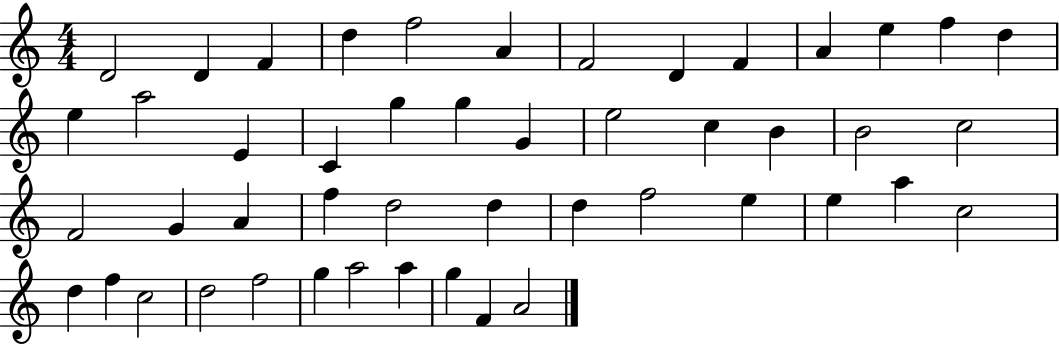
D4/h D4/q F4/q D5/q F5/h A4/q F4/h D4/q F4/q A4/q E5/q F5/q D5/q E5/q A5/h E4/q C4/q G5/q G5/q G4/q E5/h C5/q B4/q B4/h C5/h F4/h G4/q A4/q F5/q D5/h D5/q D5/q F5/h E5/q E5/q A5/q C5/h D5/q F5/q C5/h D5/h F5/h G5/q A5/h A5/q G5/q F4/q A4/h